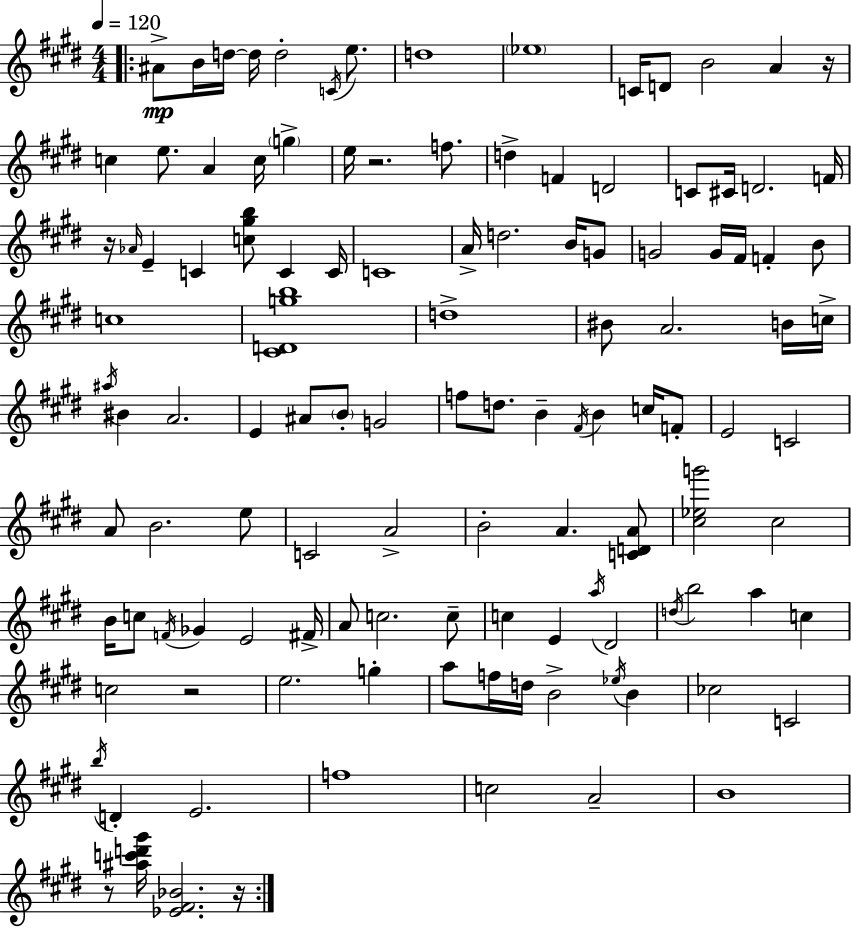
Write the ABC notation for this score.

X:1
T:
M:4/4
L:1/8
Q:1/4=120
K:E
|: !mp!!accent!^A B/2 =d/2- =d/2 .=d4 {/=C/2} e3/2 | =d8 | _e8 | =C/2 =D B4 A2 z/2 |
=c2 e3/2 A2 =c/2 !accent!=g2 | e/2 z6 =f3/2 | !accent!=d2 =F2 =D4 | =C ^C/2 =D6 =F/2 |
z/2 {_A/2} !tenuto!E2 =C2 [=cgb] =C2 =C/2 | =C8 | !accent!A/2 =d6 B/2 =G | =G4 =G/2 F/2 .=F2 B |
=c8 | [C=D=gb]8 | !accent!=d8 | ^B A6 =B/2 !accent!=c/2 |
{/^a/2} ^B2 =A6 | E2 ^A .B =G4 | =f =d3/2 !tenuto!B2 {/^F/2} B2 =c/2 .=F | E4 =C4 |
A B6 e | =C4 !accent!A4 | .B4 A3 [=C=DA] | [c_e=g']4 c4 |
B/2 =c {/=F/2} _G2 E4 !accent!^F/2 | A =c6 !tenuto!=c | =c2 E2 {/a/2} D4 | {/=d/2} b4 a2 =c2 |
=c4 z4 | e6 .=g2 | a =f/2 =d/2 !accent!B4 {/_e/2} B2 | _c4 =C4 |
{/b/2} .=D2 E6 | =f8 | =c4 !tenuto!A4 | B8 |
z [^a=c'=d'g']/2 [_EF_B]6 z/2 :|